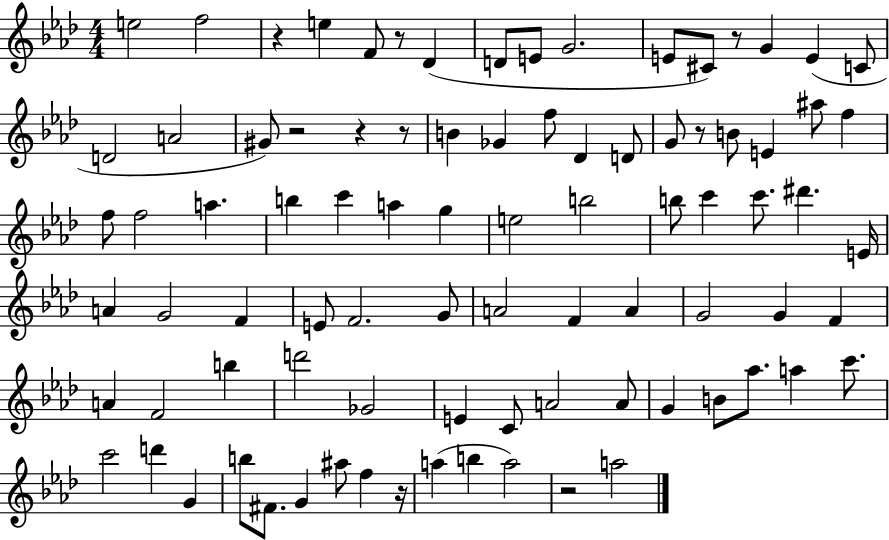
E5/h F5/h R/q E5/q F4/e R/e Db4/q D4/e E4/e G4/h. E4/e C#4/e R/e G4/q E4/q C4/e D4/h A4/h G#4/e R/h R/q R/e B4/q Gb4/q F5/e Db4/q D4/e G4/e R/e B4/e E4/q A#5/e F5/q F5/e F5/h A5/q. B5/q C6/q A5/q G5/q E5/h B5/h B5/e C6/q C6/e. D#6/q. E4/s A4/q G4/h F4/q E4/e F4/h. G4/e A4/h F4/q A4/q G4/h G4/q F4/q A4/q F4/h B5/q D6/h Gb4/h E4/q C4/e A4/h A4/e G4/q B4/e Ab5/e. A5/q C6/e. C6/h D6/q G4/q B5/e F#4/e. G4/q A#5/e F5/q R/s A5/q B5/q A5/h R/h A5/h